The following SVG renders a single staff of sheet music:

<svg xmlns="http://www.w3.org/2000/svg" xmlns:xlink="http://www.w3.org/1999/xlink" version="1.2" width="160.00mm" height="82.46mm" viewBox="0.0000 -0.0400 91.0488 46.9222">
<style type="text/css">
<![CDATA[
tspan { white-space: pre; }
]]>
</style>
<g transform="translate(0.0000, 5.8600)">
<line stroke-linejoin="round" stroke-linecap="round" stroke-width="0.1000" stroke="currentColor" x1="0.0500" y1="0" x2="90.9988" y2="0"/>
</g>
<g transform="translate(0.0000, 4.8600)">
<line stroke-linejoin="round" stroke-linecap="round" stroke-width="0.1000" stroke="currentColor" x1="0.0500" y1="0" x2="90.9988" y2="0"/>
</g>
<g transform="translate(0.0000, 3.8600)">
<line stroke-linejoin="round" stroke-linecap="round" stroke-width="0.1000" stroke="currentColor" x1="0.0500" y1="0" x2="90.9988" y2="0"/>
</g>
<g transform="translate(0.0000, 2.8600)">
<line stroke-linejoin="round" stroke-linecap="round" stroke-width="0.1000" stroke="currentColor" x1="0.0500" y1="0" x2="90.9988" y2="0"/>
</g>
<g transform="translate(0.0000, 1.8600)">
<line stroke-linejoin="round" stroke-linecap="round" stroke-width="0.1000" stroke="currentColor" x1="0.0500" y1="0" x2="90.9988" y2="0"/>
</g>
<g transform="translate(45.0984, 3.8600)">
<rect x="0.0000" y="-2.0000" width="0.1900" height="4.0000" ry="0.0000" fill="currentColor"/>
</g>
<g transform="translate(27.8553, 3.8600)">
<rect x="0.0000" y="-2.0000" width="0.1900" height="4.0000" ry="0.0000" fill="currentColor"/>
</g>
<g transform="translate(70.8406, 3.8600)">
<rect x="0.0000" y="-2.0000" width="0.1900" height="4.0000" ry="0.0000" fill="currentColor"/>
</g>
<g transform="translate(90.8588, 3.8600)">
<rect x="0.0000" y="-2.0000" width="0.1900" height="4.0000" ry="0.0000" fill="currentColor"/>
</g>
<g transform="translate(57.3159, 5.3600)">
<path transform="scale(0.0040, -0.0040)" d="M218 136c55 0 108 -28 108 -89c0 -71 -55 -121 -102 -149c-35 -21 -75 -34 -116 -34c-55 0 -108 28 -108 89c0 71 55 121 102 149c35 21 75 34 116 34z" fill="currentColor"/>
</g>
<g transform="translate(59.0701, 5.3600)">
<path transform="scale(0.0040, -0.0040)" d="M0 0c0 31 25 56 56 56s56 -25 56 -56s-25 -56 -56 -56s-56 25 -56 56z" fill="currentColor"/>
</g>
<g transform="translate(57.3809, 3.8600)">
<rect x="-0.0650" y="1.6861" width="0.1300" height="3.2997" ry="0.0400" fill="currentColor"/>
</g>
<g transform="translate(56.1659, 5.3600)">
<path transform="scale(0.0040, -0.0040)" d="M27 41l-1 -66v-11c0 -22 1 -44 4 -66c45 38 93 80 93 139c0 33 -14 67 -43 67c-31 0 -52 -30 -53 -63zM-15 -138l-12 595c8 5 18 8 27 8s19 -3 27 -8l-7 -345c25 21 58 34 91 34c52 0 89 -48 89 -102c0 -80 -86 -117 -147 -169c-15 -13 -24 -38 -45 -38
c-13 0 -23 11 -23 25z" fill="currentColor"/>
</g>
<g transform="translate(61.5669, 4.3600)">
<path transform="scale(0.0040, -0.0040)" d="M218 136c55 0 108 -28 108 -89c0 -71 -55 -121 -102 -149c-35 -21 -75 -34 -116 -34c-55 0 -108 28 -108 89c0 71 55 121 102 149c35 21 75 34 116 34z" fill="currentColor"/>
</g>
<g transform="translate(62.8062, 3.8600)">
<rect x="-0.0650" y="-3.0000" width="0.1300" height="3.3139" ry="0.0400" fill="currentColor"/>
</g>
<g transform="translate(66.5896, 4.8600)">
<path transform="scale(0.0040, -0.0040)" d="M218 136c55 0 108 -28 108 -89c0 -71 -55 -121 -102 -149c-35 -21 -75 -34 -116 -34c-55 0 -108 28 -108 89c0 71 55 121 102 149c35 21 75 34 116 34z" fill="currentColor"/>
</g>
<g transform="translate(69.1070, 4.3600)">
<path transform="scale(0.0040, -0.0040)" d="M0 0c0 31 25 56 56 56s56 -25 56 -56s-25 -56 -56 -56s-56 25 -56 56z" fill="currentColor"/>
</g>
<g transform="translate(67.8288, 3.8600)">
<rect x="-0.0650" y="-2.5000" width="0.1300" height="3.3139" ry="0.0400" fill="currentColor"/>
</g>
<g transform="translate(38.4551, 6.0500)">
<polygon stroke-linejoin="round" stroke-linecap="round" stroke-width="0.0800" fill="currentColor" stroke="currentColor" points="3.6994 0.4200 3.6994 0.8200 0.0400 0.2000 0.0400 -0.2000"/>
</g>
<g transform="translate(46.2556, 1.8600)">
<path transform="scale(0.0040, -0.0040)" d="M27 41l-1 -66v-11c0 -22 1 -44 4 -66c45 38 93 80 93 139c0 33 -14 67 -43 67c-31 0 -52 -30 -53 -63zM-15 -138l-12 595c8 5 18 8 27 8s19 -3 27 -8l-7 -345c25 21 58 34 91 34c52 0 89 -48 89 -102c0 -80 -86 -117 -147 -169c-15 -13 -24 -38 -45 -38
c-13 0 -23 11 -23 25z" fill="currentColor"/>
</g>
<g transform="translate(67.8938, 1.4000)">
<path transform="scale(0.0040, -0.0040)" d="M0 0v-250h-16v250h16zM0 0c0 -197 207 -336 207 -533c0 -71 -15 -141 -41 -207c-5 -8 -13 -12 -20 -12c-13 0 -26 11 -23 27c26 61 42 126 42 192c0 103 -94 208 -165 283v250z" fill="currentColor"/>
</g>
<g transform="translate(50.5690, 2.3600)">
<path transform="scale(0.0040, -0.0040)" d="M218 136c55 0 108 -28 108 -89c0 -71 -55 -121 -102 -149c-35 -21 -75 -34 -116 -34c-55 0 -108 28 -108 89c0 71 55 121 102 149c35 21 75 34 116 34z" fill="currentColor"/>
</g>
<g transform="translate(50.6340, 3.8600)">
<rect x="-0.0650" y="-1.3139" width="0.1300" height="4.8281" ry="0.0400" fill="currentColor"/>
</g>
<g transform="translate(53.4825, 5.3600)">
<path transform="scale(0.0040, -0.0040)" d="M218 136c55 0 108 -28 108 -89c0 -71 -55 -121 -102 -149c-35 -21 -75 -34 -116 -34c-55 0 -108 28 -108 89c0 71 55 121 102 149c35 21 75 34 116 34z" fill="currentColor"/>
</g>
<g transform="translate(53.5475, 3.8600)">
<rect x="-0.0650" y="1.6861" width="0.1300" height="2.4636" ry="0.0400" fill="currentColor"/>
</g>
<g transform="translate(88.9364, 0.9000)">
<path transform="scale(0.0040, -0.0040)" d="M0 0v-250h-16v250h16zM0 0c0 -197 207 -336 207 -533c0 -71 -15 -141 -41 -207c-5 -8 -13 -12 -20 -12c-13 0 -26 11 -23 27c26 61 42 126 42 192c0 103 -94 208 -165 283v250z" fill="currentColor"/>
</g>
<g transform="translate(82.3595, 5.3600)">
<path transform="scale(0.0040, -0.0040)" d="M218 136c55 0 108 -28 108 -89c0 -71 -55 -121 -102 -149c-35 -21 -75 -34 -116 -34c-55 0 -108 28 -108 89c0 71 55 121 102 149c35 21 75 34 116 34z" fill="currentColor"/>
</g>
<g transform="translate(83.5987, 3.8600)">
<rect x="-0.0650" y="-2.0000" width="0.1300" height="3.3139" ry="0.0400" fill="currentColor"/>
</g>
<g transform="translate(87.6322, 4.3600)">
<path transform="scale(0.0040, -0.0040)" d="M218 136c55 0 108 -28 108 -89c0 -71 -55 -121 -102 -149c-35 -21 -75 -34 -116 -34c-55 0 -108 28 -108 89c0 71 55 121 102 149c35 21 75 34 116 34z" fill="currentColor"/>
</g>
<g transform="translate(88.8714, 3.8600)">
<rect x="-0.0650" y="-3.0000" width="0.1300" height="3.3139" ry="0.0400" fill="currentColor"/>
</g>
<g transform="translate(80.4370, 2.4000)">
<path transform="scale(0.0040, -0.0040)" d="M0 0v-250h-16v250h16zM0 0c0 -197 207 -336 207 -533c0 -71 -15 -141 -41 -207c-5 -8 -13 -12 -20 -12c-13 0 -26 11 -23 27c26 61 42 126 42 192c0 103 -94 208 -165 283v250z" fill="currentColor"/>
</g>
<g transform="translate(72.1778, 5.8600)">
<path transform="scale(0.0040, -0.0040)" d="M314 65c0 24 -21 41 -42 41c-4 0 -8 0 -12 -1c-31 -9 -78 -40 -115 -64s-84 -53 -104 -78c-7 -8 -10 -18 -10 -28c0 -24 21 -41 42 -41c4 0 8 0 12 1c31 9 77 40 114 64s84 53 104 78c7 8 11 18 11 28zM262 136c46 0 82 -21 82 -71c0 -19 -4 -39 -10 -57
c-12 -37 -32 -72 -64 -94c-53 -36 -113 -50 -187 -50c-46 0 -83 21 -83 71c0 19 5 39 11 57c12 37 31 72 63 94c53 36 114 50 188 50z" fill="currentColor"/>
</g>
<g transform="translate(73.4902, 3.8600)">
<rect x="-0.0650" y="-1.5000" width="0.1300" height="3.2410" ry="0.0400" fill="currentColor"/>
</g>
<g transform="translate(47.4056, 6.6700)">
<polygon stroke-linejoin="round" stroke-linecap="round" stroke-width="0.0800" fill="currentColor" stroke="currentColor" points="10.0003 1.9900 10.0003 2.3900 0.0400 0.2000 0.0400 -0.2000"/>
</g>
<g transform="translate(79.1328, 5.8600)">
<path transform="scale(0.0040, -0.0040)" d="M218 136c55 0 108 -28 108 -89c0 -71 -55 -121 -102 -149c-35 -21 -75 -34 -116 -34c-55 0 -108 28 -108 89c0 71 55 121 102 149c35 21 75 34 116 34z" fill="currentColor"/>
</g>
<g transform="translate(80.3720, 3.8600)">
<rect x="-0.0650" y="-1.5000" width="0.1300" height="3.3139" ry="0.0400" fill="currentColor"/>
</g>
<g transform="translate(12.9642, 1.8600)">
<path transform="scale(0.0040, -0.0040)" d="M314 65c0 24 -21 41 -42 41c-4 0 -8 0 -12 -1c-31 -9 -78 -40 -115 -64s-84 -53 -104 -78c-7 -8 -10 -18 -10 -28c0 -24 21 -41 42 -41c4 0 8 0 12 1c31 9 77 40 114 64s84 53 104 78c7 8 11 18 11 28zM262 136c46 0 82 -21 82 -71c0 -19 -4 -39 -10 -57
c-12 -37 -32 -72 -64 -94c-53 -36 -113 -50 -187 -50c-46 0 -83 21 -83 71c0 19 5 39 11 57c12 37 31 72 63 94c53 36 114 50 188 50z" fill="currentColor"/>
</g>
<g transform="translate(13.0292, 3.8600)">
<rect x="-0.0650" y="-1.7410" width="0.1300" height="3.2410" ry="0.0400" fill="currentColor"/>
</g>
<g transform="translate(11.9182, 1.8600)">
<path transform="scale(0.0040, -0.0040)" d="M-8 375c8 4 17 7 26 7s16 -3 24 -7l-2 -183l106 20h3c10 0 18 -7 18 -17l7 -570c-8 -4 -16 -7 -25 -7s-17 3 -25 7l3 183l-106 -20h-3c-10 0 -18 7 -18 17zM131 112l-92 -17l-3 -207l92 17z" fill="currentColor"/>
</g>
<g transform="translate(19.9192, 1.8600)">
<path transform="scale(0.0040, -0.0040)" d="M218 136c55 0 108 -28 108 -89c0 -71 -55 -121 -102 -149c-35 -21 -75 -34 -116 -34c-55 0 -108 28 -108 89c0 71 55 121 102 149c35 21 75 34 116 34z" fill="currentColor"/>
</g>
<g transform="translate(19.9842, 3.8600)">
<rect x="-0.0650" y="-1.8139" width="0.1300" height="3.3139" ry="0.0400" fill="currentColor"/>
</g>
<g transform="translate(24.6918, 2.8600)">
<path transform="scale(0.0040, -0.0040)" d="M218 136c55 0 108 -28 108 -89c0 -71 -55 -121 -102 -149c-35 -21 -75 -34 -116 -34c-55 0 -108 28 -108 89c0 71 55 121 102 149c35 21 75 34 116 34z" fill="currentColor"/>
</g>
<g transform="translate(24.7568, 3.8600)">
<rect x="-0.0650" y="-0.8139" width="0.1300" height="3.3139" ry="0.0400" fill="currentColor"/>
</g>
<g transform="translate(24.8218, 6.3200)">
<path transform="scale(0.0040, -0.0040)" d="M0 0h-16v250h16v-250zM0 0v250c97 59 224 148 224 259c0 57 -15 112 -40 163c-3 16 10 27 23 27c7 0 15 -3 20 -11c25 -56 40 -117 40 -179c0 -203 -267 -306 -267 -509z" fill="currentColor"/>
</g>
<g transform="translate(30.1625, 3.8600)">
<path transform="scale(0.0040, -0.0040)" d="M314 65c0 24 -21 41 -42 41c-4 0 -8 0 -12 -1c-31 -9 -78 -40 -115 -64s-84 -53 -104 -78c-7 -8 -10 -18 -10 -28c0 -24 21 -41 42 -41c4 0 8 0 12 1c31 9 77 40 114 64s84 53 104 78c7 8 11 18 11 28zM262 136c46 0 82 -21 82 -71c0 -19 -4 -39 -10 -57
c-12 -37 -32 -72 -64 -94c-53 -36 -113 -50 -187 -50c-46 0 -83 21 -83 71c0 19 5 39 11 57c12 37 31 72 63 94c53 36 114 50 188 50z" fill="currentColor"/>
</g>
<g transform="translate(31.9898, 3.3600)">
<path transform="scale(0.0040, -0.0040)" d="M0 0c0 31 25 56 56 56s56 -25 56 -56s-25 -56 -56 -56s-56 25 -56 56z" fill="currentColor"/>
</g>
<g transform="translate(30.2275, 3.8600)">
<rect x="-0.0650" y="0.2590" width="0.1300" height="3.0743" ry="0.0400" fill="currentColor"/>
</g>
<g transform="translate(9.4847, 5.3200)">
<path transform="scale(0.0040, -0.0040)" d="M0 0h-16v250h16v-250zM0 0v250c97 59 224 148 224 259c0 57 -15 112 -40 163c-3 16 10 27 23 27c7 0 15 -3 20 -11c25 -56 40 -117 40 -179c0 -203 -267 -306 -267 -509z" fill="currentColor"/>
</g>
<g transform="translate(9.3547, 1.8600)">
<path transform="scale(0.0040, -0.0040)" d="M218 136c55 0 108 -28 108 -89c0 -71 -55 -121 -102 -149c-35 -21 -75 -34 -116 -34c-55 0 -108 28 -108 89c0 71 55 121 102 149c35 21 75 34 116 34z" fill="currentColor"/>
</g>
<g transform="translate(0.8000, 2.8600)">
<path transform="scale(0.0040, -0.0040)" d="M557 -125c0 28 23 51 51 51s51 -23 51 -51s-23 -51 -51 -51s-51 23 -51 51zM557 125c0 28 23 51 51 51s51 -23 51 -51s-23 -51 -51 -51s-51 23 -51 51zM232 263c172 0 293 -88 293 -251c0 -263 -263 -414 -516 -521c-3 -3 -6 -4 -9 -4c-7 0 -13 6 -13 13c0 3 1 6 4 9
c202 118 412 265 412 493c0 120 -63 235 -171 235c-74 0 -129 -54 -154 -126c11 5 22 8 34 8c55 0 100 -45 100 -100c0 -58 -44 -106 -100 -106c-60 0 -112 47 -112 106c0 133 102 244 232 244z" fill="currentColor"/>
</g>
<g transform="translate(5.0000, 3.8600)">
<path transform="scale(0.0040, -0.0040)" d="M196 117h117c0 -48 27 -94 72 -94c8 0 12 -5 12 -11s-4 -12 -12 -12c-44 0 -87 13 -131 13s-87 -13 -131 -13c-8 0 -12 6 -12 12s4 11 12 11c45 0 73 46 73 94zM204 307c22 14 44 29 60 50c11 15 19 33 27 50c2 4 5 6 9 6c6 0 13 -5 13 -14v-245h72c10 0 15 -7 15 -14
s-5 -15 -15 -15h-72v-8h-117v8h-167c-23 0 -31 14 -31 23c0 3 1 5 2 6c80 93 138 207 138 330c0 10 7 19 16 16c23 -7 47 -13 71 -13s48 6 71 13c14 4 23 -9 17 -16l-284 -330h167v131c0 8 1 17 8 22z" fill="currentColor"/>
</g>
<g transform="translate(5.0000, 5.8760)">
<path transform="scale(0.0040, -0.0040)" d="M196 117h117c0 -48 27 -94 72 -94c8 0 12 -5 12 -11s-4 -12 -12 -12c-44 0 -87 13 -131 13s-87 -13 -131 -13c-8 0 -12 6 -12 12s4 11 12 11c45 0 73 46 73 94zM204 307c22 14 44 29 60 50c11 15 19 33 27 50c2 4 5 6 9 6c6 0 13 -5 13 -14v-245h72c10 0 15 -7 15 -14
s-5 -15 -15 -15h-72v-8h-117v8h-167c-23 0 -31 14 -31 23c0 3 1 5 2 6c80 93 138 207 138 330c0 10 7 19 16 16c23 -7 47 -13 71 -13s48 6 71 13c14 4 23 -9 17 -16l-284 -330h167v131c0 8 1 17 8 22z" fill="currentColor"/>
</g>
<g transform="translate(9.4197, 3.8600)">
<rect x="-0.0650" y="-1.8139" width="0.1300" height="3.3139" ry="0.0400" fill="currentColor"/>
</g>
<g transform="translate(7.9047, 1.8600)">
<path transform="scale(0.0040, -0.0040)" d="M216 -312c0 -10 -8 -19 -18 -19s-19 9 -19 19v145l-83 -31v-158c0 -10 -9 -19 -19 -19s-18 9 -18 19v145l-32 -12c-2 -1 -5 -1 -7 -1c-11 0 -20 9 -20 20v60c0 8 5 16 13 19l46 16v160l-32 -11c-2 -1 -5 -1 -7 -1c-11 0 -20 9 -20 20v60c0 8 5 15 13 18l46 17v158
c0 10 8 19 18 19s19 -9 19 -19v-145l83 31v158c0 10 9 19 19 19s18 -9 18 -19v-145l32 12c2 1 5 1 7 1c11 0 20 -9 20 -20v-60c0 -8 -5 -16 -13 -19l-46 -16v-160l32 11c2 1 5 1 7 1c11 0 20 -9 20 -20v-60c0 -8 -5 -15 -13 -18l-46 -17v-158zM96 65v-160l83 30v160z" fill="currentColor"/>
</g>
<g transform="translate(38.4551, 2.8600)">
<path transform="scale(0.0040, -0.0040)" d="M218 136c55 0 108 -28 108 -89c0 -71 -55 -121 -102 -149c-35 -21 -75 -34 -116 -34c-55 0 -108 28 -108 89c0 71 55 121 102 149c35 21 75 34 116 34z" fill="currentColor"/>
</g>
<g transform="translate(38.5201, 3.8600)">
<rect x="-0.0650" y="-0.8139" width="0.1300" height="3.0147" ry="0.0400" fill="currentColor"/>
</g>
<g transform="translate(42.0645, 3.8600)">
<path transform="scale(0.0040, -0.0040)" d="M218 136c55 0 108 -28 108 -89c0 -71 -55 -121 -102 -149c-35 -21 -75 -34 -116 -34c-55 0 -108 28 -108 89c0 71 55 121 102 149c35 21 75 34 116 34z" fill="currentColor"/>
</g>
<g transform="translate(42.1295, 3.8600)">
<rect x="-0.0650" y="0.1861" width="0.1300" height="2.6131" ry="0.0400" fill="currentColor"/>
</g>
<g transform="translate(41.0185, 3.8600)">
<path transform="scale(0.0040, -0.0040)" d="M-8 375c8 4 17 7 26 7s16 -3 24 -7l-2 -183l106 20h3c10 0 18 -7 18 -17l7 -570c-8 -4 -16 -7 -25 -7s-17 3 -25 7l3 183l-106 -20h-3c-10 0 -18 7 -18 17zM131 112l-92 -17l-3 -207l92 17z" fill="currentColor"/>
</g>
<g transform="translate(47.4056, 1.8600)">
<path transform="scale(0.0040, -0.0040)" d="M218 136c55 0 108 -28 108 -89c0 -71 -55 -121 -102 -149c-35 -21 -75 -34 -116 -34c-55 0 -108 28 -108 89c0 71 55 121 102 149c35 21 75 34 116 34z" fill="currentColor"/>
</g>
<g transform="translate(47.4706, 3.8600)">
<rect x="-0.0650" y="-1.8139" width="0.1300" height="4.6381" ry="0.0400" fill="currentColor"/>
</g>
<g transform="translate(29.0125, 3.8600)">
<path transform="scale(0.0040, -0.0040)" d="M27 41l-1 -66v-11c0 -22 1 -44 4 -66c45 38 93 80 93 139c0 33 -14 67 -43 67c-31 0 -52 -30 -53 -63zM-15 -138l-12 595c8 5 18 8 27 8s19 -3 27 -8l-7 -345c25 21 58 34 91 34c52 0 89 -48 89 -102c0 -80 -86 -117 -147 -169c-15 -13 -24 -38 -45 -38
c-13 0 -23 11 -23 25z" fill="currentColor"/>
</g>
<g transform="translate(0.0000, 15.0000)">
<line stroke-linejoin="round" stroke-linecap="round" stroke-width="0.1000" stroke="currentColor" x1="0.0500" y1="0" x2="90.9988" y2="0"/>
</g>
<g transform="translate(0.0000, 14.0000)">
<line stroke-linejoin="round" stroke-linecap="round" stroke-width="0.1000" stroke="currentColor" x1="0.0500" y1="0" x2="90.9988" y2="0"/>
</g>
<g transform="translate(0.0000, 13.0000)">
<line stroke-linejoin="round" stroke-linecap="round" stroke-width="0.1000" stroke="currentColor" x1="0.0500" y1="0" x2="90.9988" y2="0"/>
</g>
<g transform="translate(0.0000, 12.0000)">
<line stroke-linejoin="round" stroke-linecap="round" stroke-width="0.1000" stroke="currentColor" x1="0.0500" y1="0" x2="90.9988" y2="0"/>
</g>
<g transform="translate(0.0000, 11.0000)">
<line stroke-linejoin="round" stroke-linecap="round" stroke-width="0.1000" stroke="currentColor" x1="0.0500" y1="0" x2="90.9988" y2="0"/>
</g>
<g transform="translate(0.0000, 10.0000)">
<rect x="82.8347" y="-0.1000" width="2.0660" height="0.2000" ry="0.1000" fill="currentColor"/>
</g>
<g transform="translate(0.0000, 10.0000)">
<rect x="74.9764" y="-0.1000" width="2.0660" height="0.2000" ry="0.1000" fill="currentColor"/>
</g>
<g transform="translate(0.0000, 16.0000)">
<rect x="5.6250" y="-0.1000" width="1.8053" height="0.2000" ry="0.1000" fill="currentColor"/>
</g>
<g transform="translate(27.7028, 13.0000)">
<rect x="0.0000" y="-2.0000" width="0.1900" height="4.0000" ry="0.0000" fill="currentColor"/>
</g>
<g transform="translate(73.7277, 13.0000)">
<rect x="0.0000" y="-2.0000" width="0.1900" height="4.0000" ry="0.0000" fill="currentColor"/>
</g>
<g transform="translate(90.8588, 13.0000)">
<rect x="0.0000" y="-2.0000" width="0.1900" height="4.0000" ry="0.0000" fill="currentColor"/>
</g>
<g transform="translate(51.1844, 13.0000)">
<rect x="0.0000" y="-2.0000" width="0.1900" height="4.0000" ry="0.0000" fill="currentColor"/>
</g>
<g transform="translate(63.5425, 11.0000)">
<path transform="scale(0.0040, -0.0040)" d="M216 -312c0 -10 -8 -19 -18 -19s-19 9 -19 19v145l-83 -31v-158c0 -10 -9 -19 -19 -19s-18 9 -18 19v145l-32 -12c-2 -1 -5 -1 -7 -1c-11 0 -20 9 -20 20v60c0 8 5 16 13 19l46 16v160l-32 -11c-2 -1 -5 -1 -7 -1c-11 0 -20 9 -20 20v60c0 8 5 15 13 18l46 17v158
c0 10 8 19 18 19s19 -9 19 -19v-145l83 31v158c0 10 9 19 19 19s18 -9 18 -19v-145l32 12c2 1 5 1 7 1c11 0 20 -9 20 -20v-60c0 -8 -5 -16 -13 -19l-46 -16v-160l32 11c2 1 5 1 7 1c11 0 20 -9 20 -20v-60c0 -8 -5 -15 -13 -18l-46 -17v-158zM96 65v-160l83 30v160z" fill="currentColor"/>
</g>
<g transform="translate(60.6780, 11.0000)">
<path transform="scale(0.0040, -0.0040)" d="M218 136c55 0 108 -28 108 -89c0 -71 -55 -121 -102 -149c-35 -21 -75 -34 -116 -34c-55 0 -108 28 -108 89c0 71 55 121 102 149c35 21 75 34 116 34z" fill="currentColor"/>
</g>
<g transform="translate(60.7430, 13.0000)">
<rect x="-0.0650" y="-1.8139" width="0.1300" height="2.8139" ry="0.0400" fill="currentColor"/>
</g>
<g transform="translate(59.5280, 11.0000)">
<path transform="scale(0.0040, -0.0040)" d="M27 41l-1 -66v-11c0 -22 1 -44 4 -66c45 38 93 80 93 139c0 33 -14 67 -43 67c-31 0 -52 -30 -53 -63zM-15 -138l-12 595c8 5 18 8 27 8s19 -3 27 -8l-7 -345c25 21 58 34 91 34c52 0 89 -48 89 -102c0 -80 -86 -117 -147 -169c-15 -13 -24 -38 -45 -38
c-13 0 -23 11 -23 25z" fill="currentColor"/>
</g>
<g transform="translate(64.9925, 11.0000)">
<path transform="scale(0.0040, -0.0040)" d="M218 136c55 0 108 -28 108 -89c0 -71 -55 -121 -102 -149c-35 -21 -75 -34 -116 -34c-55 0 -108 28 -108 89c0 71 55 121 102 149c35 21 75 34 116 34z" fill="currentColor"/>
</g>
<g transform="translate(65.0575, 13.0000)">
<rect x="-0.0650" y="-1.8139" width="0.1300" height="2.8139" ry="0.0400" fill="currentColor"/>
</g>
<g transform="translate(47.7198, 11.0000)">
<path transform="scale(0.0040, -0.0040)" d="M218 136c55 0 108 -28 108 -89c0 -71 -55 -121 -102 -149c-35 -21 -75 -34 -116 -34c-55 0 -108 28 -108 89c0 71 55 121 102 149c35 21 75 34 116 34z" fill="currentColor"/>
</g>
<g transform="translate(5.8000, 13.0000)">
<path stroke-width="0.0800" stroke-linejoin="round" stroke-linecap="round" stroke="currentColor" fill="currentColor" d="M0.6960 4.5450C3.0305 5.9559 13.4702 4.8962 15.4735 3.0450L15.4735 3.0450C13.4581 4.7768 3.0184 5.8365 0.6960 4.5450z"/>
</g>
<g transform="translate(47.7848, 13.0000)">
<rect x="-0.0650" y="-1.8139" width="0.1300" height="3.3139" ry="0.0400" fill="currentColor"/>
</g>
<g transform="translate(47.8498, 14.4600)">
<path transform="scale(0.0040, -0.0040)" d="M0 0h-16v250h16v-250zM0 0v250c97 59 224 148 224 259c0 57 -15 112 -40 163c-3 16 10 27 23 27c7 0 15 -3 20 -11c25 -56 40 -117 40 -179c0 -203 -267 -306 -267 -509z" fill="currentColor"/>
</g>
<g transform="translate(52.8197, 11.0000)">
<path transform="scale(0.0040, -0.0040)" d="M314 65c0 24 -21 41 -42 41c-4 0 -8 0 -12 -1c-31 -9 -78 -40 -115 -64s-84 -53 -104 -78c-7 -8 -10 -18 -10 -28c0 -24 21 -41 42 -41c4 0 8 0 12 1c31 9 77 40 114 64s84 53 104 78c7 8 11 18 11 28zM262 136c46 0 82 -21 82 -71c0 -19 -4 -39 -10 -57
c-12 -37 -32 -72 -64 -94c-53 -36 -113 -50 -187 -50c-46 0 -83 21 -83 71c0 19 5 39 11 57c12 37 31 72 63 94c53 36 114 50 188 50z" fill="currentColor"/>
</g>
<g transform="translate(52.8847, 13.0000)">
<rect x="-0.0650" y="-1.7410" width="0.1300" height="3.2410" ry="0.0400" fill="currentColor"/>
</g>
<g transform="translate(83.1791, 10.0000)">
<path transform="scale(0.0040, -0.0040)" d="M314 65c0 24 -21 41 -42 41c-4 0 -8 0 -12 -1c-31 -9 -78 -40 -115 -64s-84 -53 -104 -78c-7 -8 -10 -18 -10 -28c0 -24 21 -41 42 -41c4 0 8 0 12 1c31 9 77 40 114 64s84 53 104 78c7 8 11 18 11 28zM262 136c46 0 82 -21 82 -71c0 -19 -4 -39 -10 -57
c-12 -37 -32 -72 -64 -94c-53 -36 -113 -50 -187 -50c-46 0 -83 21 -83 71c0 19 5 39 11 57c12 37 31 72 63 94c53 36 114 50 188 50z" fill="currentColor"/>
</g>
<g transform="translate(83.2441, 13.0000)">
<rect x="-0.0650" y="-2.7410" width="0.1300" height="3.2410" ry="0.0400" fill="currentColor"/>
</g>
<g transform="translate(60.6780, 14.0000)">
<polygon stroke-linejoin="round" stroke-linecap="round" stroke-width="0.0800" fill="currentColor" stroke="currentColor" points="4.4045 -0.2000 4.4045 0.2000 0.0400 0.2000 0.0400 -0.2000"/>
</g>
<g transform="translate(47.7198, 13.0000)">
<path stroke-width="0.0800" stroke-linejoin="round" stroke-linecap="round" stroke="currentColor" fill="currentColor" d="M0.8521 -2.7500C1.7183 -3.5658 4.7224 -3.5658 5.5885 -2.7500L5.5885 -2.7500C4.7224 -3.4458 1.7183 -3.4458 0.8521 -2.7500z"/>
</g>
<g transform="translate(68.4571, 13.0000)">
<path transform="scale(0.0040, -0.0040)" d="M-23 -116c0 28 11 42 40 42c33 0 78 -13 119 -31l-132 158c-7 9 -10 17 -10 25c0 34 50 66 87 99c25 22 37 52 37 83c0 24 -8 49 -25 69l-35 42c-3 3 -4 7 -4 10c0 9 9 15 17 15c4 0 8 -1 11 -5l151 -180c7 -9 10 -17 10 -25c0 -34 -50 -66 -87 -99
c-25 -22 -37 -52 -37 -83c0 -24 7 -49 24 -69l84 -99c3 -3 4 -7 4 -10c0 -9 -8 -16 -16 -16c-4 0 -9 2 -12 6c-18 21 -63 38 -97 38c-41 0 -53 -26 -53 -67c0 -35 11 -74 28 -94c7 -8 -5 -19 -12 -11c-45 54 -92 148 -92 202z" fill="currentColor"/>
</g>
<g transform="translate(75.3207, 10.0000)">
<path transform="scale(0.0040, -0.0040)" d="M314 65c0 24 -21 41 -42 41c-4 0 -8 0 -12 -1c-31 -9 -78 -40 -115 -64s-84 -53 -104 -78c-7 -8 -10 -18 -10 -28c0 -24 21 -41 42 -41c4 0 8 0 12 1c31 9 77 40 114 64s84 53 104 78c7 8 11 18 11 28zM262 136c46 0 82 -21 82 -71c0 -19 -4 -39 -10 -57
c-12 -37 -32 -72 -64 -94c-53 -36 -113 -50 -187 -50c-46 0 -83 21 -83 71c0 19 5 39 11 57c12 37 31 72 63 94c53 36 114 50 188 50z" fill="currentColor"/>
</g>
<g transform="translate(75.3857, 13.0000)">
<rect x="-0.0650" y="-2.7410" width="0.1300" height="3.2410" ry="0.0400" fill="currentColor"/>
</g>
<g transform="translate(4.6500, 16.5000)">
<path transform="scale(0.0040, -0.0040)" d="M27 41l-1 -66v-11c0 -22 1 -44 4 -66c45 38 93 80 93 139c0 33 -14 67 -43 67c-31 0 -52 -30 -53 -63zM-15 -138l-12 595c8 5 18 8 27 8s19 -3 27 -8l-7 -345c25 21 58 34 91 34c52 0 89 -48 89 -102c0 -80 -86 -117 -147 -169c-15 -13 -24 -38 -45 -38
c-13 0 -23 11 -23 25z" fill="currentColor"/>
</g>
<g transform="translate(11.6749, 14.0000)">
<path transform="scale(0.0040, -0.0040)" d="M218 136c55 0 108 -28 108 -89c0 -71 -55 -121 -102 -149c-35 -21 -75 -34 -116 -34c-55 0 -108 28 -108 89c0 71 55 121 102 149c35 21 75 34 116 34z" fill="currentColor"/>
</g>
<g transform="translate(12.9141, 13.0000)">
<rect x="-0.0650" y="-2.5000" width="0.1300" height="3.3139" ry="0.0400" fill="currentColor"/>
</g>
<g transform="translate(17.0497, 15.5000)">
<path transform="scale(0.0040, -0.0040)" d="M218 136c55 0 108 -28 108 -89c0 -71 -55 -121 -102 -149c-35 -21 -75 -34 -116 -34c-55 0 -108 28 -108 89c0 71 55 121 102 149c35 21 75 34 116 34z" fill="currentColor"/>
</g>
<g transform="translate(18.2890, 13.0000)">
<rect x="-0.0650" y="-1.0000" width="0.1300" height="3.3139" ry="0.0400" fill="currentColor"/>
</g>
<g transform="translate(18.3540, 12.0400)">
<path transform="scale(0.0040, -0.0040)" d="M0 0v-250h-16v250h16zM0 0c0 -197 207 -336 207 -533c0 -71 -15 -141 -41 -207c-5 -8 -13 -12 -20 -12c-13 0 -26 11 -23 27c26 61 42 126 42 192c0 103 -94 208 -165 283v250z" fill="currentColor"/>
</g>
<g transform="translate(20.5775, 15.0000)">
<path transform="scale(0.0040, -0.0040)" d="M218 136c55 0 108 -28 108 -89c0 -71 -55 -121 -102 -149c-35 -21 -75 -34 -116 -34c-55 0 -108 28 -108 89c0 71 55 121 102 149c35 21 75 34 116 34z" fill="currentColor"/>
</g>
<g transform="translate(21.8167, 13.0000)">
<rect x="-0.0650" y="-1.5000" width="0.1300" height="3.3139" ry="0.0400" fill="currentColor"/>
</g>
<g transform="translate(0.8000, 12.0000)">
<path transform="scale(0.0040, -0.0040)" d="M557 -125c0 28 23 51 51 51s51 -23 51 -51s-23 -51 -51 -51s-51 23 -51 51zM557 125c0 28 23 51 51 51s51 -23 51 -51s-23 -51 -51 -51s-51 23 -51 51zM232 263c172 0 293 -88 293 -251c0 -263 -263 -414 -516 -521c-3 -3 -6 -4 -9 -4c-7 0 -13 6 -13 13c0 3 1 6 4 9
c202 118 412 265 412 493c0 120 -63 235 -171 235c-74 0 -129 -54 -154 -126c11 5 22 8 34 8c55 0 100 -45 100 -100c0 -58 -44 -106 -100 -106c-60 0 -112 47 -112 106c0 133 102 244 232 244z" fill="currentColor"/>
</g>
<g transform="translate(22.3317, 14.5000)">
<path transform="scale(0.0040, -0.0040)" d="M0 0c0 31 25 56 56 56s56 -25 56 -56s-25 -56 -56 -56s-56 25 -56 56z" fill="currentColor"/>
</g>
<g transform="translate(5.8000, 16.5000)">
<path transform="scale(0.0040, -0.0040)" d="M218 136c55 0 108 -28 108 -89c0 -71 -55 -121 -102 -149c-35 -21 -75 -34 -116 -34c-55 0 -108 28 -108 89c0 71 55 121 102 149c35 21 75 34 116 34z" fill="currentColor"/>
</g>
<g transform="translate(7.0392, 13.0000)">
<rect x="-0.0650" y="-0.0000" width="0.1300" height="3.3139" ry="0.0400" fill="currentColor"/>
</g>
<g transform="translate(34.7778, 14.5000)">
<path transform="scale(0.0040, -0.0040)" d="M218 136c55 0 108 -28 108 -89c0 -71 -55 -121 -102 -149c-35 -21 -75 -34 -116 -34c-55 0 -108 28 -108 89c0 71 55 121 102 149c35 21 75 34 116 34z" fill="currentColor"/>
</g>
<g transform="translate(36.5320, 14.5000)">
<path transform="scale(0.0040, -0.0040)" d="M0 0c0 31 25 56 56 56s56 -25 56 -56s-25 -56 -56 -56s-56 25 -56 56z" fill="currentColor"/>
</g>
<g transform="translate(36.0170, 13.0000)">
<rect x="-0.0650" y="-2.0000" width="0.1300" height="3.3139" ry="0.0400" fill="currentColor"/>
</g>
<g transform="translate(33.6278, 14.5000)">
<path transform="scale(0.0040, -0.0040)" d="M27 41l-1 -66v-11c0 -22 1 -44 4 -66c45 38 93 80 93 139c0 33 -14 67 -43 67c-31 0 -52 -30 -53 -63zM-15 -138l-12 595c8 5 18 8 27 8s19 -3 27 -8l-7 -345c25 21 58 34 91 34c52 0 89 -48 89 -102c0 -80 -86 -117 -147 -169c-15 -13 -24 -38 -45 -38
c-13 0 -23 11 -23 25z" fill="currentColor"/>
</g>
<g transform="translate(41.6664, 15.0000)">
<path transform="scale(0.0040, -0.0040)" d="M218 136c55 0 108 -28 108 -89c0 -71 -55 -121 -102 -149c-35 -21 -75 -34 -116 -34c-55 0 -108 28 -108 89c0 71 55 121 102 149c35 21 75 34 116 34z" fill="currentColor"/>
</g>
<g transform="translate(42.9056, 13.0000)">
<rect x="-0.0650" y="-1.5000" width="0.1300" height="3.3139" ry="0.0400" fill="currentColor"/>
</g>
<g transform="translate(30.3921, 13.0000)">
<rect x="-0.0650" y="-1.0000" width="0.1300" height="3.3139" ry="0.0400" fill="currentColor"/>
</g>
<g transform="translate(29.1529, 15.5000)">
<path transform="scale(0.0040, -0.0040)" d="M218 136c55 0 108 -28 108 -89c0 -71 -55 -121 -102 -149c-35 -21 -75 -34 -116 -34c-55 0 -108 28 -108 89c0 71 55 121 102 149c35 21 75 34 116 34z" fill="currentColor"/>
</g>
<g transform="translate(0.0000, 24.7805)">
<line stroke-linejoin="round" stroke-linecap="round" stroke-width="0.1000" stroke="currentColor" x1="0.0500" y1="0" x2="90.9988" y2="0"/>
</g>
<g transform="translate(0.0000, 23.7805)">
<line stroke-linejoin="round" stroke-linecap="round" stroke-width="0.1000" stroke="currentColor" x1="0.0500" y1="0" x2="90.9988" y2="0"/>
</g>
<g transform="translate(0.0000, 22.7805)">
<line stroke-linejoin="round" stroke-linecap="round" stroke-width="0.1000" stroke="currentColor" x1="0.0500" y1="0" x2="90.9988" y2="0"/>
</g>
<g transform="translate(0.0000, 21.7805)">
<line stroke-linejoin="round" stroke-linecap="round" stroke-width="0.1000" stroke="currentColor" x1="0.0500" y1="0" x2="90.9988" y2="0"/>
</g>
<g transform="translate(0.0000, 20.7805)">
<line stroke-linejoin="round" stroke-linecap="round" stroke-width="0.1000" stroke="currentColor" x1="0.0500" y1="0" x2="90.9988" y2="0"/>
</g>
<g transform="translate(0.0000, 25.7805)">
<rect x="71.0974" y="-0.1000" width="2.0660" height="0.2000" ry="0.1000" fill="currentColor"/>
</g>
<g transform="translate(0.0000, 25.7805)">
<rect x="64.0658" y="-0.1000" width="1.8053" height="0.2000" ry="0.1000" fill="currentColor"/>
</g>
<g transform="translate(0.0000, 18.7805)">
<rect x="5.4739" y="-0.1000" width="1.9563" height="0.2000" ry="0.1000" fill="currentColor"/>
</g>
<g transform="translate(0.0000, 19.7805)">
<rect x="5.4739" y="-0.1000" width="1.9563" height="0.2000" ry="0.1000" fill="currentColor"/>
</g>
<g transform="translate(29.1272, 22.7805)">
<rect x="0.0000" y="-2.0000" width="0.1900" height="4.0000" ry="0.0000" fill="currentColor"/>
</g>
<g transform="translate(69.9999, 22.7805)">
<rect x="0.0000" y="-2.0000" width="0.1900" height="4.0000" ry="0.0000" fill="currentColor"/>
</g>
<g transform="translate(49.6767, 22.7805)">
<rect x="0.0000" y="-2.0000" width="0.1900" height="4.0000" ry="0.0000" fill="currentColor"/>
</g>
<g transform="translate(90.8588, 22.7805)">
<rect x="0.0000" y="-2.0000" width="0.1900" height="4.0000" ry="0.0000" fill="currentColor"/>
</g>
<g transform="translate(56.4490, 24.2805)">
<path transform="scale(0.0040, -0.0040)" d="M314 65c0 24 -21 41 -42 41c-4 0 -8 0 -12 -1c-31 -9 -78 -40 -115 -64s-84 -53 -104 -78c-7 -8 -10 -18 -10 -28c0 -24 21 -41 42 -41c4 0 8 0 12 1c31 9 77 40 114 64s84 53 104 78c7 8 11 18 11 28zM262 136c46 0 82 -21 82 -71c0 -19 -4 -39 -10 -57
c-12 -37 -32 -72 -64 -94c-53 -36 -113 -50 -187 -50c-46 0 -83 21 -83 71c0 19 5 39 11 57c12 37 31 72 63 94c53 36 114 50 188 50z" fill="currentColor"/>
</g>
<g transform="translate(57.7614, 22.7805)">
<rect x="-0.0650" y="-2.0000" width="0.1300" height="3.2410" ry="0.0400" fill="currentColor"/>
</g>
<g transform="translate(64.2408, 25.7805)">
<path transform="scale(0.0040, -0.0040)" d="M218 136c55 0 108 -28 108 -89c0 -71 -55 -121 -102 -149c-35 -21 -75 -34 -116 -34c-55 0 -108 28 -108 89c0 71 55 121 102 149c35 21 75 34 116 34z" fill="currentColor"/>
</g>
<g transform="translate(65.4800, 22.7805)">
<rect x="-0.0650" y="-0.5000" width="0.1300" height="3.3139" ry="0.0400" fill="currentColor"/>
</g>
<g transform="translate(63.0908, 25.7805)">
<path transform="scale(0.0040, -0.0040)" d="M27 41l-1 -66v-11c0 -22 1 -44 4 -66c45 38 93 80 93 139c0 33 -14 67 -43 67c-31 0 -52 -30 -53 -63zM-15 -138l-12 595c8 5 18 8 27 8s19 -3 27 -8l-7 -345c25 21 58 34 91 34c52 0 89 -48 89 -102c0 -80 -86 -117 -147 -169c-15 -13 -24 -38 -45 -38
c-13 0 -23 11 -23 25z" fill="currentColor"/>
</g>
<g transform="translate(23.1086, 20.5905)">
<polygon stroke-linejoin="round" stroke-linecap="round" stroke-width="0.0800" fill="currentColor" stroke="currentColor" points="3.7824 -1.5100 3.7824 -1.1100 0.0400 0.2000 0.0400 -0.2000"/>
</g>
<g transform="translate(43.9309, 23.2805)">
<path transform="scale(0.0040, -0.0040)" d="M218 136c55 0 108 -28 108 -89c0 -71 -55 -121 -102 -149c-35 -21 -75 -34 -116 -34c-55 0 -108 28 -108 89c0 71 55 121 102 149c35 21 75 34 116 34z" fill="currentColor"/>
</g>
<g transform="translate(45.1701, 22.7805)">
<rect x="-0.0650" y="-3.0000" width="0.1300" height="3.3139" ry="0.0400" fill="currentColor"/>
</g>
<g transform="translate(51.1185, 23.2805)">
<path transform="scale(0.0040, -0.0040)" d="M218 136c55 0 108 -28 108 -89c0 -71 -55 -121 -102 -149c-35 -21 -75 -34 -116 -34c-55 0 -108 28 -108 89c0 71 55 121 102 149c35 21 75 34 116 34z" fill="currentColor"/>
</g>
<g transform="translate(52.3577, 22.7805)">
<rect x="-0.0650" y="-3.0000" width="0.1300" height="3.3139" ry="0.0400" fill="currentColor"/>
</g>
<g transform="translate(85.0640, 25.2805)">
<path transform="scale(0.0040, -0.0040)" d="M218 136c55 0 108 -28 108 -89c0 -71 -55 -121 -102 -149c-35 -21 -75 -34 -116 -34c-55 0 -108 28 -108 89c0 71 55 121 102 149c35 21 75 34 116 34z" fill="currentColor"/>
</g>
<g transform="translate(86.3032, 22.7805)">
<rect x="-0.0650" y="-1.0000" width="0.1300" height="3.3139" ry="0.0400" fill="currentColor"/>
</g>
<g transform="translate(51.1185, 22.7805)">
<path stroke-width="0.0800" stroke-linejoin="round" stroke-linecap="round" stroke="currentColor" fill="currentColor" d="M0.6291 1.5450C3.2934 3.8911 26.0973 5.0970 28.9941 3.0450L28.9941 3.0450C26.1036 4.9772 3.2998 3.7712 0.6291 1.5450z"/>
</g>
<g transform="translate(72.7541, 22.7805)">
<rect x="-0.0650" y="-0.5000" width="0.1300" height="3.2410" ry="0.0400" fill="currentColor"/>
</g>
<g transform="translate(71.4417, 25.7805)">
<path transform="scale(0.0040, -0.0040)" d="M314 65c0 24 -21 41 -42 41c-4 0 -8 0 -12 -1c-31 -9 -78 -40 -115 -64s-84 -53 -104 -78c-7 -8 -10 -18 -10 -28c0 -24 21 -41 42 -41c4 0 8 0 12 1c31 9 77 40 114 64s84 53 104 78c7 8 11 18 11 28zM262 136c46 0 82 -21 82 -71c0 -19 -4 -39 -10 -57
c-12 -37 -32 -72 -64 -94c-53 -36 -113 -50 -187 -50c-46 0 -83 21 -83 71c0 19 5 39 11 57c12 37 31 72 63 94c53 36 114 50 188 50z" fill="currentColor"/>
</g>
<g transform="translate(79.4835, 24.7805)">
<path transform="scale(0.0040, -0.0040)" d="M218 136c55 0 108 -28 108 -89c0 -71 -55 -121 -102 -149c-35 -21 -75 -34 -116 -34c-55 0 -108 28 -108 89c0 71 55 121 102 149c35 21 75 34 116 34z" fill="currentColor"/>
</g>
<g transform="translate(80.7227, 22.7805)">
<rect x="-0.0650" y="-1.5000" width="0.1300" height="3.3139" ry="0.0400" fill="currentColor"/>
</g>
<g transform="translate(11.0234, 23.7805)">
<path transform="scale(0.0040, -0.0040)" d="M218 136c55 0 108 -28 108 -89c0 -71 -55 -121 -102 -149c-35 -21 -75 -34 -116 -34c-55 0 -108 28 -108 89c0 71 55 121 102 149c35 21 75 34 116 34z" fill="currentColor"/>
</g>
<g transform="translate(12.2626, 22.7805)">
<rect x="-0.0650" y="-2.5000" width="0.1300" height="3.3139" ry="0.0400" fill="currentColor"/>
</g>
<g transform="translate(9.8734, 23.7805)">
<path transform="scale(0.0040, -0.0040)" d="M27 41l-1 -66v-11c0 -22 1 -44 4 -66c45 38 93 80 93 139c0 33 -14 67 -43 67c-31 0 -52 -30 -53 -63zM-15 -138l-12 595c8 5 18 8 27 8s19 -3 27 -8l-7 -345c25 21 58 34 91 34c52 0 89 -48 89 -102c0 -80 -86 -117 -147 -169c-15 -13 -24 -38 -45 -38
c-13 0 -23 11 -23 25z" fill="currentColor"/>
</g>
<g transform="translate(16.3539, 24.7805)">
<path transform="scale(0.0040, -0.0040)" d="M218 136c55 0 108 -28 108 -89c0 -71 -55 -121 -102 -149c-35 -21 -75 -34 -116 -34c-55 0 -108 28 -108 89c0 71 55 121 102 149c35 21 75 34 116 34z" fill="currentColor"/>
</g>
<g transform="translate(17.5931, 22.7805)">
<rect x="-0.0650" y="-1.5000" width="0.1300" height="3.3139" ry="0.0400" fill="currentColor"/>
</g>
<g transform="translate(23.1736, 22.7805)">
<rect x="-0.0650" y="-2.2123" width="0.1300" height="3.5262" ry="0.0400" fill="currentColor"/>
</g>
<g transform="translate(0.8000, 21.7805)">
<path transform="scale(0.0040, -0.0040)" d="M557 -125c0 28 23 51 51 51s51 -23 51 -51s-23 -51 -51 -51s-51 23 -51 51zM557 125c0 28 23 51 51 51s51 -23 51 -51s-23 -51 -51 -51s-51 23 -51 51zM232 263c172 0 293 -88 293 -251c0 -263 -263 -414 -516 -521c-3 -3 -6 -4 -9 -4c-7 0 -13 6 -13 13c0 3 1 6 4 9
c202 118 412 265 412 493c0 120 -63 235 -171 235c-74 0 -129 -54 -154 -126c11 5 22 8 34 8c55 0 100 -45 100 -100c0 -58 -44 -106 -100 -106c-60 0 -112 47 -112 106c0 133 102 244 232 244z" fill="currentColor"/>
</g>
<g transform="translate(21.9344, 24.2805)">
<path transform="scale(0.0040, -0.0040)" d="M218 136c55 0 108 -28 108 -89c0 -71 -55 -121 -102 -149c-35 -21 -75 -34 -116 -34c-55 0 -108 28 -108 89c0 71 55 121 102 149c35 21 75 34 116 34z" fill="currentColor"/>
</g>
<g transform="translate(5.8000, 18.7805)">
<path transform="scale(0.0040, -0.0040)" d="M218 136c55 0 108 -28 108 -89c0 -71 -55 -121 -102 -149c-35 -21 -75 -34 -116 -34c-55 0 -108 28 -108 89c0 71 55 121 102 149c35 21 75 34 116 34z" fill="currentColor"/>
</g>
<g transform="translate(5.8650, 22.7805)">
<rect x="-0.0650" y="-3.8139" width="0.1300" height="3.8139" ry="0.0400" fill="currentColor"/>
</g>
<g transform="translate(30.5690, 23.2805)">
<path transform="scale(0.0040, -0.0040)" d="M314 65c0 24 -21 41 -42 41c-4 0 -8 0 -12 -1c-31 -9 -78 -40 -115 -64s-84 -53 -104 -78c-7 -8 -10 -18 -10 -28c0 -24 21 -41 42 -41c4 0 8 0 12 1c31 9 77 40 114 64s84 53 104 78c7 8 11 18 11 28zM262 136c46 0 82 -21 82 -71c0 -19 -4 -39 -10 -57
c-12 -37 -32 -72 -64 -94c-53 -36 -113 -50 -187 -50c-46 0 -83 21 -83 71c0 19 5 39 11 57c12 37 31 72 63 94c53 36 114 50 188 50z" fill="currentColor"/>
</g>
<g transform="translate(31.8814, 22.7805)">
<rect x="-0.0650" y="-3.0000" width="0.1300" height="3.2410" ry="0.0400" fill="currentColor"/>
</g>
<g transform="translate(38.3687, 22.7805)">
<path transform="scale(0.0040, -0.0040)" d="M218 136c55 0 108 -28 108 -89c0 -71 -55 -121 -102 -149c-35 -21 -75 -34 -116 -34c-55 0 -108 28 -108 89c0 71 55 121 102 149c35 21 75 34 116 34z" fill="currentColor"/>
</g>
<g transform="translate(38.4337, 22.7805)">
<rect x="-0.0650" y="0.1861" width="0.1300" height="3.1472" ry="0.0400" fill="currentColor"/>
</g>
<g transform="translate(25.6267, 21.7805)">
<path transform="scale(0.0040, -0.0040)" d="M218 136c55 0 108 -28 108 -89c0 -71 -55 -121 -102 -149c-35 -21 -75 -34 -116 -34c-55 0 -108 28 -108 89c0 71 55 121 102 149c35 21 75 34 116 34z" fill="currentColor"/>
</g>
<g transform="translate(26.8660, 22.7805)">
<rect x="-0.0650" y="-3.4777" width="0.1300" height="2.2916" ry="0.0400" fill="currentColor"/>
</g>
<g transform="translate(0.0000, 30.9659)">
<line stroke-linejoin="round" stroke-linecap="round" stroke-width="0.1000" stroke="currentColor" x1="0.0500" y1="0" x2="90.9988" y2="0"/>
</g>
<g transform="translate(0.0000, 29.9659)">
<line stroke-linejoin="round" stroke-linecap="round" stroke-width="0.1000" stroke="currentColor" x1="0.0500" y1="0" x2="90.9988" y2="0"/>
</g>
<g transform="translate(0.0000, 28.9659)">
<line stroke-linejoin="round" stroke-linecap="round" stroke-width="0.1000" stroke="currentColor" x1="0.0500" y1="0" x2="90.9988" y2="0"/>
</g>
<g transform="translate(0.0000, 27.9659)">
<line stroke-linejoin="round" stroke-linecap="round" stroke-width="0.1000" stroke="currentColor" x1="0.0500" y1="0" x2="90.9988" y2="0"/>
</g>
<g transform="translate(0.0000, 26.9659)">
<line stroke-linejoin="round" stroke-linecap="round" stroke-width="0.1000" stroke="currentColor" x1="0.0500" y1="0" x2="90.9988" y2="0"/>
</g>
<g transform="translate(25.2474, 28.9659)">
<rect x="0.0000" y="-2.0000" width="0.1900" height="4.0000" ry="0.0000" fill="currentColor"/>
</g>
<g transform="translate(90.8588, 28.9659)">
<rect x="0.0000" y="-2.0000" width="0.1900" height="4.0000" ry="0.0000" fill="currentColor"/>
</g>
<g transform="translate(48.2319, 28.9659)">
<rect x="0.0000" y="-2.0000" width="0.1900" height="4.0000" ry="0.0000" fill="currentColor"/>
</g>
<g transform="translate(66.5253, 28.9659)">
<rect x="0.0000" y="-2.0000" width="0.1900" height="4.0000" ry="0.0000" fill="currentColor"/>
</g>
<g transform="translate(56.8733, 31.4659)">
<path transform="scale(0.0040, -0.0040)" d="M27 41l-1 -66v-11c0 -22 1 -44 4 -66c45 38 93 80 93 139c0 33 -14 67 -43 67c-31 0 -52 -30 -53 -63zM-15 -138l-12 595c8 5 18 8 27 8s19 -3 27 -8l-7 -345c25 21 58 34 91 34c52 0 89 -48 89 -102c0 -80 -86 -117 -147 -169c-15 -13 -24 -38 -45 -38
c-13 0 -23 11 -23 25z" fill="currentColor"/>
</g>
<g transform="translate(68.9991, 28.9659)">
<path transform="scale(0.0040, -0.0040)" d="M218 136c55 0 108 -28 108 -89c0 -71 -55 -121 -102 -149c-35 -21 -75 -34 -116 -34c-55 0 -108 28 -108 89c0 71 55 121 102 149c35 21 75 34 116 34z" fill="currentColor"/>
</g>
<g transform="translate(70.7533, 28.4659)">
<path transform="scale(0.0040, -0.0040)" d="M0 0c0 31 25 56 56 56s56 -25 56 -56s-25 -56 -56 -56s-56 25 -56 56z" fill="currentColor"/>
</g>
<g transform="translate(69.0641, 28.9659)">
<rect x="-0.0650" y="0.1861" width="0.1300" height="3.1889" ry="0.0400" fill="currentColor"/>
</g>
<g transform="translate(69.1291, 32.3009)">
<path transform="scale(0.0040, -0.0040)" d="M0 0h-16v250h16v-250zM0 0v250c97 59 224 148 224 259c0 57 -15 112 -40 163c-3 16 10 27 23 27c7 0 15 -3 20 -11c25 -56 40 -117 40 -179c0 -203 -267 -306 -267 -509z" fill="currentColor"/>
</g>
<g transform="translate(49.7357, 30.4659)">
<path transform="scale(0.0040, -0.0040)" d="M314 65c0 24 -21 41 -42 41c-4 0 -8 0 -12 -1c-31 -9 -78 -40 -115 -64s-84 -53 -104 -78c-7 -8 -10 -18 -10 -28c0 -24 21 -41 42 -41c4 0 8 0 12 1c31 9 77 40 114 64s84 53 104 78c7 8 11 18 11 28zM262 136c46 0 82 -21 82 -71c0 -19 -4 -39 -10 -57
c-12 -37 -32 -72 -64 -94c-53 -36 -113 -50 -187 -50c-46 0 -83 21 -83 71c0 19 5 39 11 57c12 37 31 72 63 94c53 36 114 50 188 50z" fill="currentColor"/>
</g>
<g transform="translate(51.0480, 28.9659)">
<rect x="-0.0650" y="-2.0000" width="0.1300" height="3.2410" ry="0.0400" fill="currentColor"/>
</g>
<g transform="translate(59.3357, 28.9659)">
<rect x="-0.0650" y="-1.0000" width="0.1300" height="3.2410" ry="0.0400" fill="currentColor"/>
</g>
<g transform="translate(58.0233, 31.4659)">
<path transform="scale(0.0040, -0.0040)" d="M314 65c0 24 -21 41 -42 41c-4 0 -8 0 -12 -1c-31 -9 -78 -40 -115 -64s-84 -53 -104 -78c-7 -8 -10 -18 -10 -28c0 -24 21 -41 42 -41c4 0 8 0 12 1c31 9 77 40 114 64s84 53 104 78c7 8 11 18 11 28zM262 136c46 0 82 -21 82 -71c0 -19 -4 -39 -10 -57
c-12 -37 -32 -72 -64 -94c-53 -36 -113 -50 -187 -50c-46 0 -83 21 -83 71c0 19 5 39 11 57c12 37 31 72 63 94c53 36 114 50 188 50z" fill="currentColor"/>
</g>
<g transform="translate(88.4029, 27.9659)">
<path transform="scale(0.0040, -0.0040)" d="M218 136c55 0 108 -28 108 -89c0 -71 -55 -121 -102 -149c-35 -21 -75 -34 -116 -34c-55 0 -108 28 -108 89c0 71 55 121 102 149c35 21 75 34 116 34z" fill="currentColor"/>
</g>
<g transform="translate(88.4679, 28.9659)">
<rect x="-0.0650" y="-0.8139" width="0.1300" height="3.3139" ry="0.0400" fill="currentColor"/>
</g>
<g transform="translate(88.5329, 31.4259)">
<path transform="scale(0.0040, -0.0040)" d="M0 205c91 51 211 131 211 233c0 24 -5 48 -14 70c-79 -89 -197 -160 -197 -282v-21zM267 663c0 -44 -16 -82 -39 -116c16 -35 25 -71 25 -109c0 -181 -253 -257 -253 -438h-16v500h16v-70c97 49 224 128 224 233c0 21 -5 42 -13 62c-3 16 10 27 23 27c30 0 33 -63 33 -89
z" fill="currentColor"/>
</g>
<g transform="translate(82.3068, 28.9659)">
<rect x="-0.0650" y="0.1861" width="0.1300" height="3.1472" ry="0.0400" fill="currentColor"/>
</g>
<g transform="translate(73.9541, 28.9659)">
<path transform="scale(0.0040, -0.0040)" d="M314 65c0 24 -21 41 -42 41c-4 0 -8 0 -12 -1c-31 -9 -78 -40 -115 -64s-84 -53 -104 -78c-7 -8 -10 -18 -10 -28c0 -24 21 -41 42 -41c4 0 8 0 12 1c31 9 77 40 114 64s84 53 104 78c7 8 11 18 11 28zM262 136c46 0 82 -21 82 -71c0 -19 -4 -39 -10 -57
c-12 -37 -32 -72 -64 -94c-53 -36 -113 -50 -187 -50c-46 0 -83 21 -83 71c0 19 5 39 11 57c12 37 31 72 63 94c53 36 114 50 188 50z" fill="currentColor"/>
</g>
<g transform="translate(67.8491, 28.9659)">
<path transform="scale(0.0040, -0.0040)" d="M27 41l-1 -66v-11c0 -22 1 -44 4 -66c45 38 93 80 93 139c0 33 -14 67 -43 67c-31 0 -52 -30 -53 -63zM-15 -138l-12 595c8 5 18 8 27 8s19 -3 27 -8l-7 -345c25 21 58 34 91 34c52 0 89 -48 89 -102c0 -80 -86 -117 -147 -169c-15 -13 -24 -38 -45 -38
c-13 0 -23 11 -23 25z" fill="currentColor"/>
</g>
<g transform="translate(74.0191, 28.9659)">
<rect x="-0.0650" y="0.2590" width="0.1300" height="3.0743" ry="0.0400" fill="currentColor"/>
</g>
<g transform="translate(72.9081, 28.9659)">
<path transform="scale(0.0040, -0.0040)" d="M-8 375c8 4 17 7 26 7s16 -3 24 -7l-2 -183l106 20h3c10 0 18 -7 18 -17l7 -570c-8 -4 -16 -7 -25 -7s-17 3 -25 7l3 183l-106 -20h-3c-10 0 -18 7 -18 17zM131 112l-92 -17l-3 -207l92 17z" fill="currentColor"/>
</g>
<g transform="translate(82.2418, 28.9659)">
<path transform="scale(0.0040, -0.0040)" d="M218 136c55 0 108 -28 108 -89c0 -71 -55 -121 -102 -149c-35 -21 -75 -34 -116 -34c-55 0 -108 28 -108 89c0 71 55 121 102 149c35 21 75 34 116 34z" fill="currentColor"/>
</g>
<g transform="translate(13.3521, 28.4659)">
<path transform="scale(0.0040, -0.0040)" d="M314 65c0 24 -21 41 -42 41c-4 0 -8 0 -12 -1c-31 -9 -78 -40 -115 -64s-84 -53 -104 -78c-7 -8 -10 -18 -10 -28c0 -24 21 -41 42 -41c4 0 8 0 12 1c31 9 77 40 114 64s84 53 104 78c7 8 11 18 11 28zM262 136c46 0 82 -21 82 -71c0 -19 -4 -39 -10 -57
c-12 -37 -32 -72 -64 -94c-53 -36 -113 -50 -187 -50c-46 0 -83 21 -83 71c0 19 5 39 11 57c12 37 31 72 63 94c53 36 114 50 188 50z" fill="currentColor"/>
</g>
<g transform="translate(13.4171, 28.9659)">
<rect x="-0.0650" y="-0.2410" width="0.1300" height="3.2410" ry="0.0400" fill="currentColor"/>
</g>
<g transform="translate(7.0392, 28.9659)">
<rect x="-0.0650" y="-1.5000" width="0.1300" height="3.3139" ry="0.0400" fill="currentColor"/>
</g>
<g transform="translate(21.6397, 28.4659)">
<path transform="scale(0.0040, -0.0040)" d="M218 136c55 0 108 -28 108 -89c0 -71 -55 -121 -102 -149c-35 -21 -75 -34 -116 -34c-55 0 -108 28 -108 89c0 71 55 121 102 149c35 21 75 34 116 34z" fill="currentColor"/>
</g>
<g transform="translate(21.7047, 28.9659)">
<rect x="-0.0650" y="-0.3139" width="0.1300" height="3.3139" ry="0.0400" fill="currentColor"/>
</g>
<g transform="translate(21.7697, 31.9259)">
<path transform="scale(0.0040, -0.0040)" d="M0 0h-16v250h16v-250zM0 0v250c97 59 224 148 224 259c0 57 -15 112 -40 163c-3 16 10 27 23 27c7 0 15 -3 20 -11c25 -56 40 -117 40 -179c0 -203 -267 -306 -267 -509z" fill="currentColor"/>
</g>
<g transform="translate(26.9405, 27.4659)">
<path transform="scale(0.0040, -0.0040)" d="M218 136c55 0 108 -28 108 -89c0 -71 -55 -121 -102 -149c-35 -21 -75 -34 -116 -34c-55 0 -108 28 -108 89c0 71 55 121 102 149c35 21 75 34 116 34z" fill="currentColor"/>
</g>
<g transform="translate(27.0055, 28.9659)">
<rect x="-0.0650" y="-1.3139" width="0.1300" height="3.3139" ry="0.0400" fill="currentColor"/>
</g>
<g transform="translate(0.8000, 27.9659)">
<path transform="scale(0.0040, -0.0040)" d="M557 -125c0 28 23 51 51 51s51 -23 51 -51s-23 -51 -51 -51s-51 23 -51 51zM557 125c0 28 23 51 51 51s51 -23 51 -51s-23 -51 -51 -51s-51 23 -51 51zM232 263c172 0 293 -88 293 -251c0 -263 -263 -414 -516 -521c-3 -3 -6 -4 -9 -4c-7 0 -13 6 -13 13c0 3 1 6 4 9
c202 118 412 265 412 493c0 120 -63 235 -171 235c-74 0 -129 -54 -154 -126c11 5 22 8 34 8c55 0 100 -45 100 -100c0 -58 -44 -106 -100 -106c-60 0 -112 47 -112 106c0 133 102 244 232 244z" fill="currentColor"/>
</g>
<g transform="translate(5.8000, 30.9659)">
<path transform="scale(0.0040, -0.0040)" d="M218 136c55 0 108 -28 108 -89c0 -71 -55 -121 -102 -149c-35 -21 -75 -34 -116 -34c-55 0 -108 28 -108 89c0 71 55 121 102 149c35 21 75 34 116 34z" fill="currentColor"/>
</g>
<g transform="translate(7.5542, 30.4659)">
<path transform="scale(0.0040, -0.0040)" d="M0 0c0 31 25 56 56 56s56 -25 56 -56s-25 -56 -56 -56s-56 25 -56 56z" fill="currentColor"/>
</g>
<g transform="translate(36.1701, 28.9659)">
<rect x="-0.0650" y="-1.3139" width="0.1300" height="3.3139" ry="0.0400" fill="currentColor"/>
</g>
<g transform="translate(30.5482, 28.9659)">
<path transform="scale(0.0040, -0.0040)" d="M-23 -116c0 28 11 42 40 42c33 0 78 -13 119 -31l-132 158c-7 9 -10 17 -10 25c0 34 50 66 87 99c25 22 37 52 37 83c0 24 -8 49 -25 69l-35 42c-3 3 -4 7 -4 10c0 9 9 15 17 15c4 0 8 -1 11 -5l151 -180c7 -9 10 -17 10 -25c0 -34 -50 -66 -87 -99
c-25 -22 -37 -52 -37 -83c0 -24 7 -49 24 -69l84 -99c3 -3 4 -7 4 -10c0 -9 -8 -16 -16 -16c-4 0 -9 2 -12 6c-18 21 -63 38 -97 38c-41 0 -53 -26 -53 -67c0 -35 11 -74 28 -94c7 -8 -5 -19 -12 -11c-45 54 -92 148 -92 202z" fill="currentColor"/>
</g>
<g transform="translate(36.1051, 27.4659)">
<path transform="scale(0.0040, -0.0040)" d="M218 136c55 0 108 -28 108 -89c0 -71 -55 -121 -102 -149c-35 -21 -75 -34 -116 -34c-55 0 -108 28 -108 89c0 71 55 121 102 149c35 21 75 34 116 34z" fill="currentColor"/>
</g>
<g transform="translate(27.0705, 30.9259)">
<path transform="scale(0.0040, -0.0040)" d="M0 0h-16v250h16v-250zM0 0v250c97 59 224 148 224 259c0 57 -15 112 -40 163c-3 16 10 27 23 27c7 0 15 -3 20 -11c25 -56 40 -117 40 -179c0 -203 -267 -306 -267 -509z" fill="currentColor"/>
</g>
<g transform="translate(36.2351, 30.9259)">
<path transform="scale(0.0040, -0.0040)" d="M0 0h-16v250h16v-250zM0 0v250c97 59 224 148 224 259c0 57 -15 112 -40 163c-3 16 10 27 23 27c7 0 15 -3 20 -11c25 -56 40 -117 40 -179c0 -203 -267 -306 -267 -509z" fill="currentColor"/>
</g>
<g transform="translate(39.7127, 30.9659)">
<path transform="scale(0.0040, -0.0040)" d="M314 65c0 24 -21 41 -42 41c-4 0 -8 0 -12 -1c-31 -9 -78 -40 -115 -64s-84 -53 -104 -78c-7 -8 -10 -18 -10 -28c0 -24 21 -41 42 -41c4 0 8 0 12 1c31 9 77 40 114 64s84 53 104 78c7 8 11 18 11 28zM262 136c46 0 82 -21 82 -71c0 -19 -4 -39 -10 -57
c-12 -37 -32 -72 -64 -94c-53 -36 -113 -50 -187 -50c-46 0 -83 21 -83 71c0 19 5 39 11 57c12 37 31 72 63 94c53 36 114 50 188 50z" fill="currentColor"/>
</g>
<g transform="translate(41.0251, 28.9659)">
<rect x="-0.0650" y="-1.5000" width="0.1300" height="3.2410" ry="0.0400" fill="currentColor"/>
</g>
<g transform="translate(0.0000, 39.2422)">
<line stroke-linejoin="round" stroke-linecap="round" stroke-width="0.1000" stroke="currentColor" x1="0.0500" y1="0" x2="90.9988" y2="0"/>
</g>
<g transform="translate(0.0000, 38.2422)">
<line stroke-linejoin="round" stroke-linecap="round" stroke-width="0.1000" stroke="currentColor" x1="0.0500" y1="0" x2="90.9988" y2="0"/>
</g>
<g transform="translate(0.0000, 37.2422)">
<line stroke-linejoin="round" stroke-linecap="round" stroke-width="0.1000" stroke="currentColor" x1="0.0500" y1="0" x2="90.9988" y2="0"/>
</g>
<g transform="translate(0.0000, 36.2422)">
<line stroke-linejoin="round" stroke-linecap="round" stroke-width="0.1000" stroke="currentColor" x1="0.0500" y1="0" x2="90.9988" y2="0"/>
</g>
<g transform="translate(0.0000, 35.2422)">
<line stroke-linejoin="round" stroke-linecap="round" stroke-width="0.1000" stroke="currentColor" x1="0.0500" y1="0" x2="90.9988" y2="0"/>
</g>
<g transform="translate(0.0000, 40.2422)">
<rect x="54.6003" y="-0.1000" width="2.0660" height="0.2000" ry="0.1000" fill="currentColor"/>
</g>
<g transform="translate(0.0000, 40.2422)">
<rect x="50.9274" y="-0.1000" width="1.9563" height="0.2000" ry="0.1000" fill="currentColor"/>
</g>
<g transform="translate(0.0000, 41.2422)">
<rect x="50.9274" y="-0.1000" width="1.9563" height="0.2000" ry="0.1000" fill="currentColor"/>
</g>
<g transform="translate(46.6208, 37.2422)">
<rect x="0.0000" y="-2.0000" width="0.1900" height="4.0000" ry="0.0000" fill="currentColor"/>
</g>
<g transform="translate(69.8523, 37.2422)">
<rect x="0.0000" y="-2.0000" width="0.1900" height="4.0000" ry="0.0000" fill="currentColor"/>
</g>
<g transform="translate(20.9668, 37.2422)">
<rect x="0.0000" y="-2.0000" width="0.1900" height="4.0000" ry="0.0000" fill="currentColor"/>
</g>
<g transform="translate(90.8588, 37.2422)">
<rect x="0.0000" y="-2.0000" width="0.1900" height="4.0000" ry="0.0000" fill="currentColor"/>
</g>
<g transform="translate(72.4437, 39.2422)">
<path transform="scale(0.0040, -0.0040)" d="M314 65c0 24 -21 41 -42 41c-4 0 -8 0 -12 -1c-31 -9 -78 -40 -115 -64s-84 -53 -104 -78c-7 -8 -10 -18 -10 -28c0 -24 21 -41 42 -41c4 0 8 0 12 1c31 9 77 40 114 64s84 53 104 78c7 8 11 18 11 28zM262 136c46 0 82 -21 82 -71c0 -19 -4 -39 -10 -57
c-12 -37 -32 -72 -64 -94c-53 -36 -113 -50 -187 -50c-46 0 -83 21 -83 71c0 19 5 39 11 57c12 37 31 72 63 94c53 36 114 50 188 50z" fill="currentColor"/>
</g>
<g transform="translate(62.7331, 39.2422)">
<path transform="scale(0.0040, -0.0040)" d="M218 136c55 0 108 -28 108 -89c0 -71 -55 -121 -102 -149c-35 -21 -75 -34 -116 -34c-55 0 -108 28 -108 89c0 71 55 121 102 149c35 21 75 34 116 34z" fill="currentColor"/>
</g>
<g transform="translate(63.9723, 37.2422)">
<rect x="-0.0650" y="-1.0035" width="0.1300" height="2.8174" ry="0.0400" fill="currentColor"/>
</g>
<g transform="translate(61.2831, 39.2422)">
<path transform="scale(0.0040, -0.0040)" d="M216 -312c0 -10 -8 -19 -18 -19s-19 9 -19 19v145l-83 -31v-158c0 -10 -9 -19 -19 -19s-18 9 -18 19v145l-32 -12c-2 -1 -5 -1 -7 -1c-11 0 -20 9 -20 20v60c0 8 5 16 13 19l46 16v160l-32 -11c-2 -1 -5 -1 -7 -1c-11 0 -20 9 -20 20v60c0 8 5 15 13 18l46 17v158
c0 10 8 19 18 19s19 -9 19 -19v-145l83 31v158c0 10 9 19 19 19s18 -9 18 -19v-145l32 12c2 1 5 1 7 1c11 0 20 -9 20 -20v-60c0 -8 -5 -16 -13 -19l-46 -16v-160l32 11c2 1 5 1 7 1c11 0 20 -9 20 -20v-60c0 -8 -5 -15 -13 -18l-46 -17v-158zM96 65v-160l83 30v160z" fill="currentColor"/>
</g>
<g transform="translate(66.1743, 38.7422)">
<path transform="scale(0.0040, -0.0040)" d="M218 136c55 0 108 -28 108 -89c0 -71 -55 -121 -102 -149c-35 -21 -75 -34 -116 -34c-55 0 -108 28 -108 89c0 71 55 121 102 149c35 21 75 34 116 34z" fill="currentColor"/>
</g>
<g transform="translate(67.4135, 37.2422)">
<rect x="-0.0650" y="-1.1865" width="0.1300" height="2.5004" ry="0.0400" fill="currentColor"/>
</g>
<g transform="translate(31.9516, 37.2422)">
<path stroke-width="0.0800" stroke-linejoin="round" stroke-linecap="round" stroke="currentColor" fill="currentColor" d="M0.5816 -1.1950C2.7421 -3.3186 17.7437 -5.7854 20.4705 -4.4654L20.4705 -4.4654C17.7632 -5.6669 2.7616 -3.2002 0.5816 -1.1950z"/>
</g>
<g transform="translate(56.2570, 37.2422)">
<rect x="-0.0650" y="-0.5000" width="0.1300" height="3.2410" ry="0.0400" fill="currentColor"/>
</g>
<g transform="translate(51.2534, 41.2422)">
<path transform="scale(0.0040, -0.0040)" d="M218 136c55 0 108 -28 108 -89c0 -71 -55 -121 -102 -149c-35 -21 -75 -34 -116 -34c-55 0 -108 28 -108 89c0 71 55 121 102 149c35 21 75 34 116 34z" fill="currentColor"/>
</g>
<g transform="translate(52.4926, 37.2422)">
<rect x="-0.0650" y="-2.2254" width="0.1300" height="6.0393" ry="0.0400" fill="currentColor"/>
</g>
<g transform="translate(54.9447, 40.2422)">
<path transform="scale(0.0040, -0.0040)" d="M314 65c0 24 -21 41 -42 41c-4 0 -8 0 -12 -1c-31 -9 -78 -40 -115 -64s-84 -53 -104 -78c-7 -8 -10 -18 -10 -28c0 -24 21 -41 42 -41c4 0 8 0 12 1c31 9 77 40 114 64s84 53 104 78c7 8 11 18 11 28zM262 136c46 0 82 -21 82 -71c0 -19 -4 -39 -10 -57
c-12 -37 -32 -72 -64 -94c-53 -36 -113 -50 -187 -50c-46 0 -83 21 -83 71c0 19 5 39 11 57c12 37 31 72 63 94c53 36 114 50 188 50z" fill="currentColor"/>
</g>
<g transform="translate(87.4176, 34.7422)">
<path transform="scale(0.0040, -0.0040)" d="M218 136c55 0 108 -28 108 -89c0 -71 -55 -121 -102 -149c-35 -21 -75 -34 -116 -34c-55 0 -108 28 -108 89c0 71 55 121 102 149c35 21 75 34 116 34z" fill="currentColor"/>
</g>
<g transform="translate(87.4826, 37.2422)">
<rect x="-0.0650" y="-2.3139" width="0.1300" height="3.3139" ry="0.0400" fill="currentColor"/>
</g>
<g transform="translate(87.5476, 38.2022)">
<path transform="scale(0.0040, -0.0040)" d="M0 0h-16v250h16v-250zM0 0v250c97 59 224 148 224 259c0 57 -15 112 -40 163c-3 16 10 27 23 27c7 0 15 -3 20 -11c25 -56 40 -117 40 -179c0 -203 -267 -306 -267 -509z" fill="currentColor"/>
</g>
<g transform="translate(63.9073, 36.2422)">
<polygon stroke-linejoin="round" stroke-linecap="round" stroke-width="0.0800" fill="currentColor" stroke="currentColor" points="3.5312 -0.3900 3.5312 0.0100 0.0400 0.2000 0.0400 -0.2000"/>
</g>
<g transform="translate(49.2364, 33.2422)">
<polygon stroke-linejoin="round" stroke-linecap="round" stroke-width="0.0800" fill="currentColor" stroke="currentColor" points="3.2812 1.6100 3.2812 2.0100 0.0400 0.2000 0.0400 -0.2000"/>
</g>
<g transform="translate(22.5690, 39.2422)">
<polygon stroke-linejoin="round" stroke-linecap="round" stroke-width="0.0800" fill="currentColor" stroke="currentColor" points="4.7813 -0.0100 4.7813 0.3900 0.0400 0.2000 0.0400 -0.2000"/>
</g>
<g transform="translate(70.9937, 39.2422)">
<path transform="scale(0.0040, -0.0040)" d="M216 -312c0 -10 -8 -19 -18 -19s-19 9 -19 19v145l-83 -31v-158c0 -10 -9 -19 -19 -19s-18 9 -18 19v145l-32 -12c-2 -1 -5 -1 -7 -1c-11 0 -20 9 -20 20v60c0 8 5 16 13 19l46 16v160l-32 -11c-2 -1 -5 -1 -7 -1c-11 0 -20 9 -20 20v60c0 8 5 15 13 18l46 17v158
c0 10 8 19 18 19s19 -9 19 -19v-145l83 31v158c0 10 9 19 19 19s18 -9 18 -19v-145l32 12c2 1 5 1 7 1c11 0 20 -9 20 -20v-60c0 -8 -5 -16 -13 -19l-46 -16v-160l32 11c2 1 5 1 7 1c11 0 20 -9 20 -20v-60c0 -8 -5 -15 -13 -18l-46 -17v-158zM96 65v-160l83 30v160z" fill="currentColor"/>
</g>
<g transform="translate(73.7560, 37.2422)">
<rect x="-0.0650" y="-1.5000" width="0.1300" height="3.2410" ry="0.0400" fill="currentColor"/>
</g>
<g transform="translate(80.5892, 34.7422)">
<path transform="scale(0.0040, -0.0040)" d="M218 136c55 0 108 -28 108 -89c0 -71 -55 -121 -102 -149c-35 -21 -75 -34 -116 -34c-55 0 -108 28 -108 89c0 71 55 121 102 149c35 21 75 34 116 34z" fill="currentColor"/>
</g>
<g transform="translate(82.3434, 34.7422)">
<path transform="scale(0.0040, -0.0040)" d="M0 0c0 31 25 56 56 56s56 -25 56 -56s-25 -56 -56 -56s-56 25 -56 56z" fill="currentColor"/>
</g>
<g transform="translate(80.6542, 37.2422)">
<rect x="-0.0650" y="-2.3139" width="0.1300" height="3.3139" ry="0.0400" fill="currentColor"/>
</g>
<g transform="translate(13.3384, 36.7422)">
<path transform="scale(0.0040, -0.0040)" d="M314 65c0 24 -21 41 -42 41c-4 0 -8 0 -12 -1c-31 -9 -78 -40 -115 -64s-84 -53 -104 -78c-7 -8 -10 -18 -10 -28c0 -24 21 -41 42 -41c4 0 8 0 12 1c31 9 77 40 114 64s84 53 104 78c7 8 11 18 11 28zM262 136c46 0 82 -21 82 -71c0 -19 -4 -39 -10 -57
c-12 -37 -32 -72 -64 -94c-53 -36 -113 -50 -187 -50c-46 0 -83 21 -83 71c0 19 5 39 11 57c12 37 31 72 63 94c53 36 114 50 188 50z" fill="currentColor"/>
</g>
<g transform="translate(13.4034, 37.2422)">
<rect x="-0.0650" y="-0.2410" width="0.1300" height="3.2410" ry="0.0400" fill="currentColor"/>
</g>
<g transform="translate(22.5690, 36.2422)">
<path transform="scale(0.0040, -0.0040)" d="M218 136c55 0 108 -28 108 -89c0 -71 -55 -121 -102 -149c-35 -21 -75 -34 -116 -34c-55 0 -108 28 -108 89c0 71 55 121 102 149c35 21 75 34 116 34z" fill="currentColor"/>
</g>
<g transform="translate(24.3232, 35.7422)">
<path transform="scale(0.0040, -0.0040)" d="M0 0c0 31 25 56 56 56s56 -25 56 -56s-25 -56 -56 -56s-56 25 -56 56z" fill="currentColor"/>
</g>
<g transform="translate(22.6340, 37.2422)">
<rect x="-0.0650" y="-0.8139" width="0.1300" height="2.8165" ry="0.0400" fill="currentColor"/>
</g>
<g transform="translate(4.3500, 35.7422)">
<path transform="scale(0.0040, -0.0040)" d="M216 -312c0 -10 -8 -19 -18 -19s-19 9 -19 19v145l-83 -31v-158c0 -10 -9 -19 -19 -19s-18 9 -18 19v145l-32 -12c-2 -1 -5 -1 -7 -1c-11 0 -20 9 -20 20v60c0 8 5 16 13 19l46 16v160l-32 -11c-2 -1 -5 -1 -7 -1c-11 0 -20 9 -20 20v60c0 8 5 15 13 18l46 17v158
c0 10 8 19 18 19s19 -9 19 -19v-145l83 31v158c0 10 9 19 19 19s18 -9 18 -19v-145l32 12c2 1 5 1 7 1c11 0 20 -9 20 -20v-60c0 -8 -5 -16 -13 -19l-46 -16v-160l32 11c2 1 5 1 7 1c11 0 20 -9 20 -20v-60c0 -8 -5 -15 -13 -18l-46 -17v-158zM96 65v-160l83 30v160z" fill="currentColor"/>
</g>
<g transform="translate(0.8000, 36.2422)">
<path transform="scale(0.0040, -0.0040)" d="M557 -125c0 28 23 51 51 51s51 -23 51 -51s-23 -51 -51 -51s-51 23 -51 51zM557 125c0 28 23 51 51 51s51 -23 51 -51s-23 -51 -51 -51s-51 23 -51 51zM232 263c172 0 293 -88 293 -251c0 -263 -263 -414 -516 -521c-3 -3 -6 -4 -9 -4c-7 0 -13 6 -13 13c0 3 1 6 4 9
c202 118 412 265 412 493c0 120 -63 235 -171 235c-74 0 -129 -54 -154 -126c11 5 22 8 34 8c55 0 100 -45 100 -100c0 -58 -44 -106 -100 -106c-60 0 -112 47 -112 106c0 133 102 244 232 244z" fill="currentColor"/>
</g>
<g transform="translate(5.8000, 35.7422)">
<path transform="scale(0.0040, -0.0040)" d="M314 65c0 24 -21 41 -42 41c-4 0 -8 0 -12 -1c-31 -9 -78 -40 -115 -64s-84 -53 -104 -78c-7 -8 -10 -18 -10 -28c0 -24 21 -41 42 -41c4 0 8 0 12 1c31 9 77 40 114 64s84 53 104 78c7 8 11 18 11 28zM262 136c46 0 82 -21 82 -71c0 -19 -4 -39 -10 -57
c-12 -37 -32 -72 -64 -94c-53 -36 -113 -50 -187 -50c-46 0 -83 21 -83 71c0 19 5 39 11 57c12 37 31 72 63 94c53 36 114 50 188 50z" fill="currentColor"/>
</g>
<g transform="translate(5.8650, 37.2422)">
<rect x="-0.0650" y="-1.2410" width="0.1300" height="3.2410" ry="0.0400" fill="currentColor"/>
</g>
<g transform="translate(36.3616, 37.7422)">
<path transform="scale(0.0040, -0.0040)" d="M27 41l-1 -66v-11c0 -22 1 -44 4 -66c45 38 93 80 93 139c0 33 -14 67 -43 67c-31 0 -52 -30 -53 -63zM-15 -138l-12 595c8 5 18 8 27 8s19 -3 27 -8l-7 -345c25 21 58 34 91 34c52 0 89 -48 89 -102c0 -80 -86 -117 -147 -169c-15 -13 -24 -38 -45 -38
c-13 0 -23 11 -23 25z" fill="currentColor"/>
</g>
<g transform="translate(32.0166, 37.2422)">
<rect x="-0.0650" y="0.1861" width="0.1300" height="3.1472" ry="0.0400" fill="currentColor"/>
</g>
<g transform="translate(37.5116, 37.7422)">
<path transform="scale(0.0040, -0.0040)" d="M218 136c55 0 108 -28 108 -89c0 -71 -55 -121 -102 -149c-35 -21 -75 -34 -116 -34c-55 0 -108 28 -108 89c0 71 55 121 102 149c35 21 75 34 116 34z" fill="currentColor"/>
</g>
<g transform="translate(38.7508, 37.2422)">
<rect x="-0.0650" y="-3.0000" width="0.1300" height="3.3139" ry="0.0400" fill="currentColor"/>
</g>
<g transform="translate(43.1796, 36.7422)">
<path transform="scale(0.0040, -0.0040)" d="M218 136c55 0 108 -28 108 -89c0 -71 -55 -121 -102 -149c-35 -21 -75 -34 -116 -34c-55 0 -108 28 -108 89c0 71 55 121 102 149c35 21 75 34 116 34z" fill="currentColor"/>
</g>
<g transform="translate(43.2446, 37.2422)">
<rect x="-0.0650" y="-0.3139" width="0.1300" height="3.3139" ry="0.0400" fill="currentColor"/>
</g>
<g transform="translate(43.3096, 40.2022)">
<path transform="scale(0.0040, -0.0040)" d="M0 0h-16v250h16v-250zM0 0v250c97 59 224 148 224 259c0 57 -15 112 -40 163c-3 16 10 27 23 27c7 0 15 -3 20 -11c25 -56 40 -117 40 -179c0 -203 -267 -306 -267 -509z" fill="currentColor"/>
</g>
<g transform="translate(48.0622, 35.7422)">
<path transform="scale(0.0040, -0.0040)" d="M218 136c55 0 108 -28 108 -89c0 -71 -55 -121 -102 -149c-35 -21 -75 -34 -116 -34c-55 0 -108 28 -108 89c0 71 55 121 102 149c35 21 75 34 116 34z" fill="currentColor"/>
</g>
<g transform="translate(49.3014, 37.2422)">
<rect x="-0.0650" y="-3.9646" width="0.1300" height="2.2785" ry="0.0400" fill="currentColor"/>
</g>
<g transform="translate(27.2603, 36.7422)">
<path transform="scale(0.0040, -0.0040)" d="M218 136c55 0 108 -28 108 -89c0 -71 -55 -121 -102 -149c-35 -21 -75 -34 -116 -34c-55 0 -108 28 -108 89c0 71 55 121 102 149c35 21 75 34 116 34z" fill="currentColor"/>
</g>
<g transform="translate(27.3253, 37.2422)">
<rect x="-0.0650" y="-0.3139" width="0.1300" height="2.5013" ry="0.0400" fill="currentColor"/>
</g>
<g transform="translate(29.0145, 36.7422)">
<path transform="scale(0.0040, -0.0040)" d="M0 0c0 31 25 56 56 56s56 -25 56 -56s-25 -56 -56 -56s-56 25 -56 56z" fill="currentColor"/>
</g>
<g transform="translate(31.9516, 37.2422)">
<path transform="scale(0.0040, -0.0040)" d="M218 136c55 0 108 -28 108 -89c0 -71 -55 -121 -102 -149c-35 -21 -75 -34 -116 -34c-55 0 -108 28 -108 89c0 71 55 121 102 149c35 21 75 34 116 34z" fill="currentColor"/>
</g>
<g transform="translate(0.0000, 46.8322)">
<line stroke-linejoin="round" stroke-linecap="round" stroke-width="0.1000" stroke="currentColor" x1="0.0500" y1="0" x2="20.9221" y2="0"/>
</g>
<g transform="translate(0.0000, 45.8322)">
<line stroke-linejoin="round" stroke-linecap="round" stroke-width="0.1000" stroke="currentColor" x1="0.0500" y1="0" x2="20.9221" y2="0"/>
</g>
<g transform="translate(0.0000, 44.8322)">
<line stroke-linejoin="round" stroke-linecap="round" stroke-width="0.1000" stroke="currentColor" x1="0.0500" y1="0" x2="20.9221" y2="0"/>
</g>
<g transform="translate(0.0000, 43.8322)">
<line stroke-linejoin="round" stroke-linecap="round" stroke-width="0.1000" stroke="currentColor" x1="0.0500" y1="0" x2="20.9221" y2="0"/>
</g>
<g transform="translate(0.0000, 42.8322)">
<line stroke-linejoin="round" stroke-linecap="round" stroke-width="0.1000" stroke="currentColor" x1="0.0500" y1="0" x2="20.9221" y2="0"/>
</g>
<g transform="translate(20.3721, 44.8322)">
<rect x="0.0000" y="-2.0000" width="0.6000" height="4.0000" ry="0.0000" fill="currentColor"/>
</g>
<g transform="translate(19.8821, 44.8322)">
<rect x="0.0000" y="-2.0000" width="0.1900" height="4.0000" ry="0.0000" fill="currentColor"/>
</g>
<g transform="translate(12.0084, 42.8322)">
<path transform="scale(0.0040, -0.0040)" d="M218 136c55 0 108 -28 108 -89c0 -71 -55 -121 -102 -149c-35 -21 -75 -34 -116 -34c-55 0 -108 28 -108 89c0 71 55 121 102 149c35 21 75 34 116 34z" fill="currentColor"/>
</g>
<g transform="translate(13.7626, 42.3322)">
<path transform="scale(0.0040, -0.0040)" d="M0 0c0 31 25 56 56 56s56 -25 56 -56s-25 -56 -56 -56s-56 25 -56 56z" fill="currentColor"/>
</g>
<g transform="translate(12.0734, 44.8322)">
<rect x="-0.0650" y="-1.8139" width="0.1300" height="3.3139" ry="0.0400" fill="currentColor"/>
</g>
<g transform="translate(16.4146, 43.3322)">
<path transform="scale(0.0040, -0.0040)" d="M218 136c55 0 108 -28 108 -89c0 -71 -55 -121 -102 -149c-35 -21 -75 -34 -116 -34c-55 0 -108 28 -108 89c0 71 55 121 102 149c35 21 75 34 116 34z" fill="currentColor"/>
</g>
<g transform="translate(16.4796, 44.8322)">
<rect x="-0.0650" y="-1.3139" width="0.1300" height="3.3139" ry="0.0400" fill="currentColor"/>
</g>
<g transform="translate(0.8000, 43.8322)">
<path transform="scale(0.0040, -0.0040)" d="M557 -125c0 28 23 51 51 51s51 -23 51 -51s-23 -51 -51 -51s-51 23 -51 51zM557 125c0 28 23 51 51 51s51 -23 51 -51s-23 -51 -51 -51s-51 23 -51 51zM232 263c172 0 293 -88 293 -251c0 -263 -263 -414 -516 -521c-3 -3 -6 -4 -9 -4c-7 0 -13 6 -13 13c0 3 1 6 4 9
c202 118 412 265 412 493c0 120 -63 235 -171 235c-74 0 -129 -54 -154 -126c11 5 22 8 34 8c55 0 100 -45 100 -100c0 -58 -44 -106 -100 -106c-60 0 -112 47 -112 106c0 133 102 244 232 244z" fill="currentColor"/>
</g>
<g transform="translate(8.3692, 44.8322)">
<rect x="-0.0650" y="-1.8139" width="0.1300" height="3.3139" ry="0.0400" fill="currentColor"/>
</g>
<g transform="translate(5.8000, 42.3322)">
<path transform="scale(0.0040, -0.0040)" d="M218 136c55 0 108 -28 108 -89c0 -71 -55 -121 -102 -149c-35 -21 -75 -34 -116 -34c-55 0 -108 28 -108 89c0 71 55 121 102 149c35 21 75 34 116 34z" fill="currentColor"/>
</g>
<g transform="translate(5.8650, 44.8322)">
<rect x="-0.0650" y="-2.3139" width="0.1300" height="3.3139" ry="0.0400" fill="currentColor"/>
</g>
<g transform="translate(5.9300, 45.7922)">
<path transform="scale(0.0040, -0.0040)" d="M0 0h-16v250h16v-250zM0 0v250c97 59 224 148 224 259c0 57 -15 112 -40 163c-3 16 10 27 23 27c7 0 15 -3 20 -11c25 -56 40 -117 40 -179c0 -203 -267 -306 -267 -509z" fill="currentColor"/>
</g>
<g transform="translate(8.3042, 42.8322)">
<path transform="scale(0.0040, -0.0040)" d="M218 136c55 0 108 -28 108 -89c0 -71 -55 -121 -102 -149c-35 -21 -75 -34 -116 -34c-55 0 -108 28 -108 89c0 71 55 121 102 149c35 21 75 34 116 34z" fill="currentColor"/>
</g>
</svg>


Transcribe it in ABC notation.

X:1
T:
M:4/4
L:1/8
K:C clef=bass
^A, =A,4 =A,2 F, | _D,6 F, =D, | _A, G, =A,, _A,,3/2 C,2 B,,3/2 | G,,4 G,, A,,2 C, |
(_D,,2 B,,2 F,, G,,3) | F,,2 _A,,3 G,,2 =A,- | A,4 _A, ^A, z2 | C4 C4 |
E2 _B,,2 G,,2 A,, F, | C,4 D,2 C,2 | (C,2 A,,4 _E,,2 | E,,4 G,,2) F,,2 |
G,,3 E,4 E, | G, z2 G, G,,4 | A,,4 _F,,4 | _D,3/2 =D,4 =D,2 F,/2 |
^G,4 E,4 | F,3/2 E,3/2 (D,2 _C,2 E, | G, C,,) E,,4 ^G,, A,, | ^G,,4 B,3 B, |
B, A,2 A,3 G,2 |]